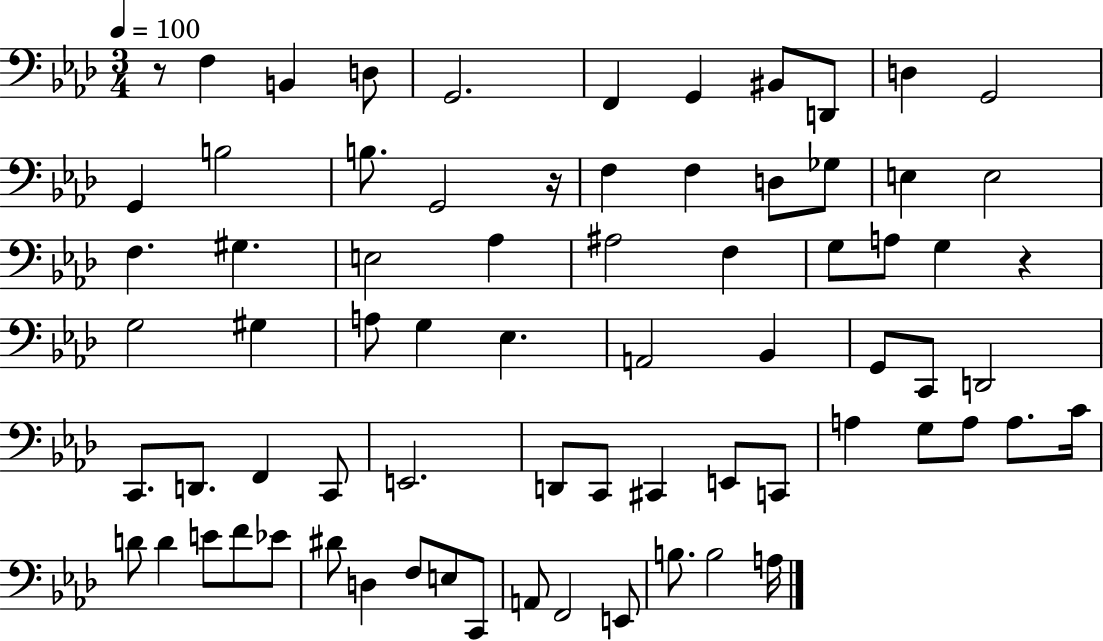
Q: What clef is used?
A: bass